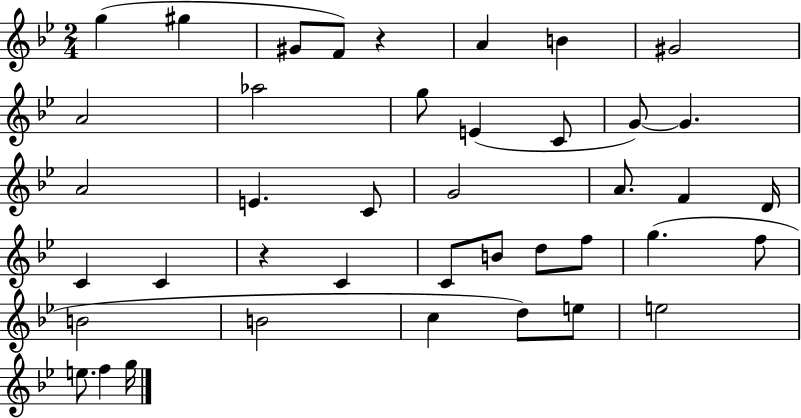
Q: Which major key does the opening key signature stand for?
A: Bb major